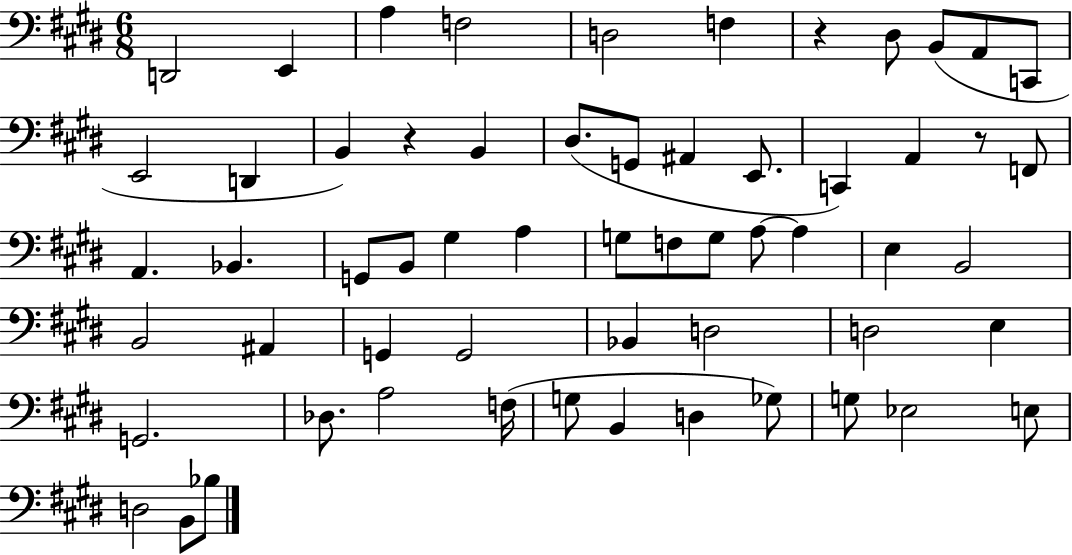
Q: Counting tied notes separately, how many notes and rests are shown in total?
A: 59